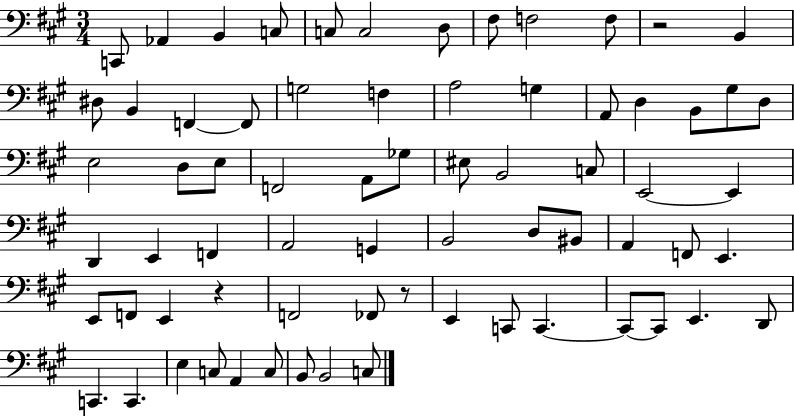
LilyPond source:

{
  \clef bass
  \numericTimeSignature
  \time 3/4
  \key a \major
  c,8 aes,4 b,4 c8 | c8 c2 d8 | fis8 f2 f8 | r2 b,4 | \break dis8 b,4 f,4~ f,8 | g2 f4 | a2 g4 | a,8 d4 b,8 gis8 d8 | \break e2 d8 e8 | f,2 a,8 ges8 | eis8 b,2 c8 | e,2~ e,4 | \break d,4 e,4 f,4 | a,2 g,4 | b,2 d8 bis,8 | a,4 f,8 e,4. | \break e,8 f,8 e,4 r4 | f,2 fes,8 r8 | e,4 c,8 c,4.~ | c,8~ c,8 e,4. d,8 | \break c,4. c,4. | e4 c8 a,4 c8 | b,8 b,2 c8 | \bar "|."
}